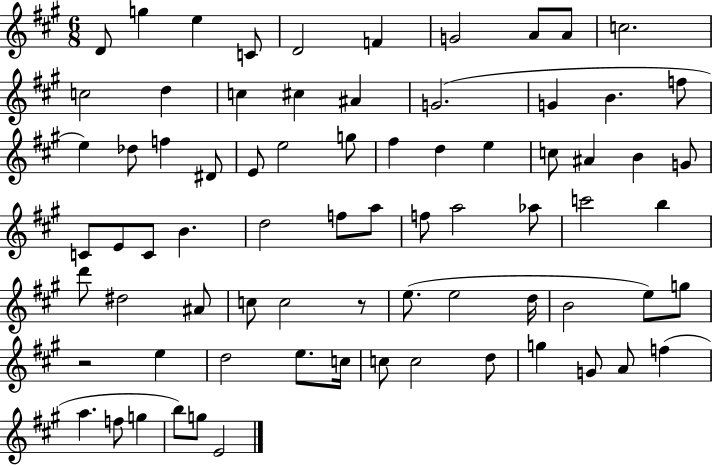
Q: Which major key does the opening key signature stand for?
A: A major